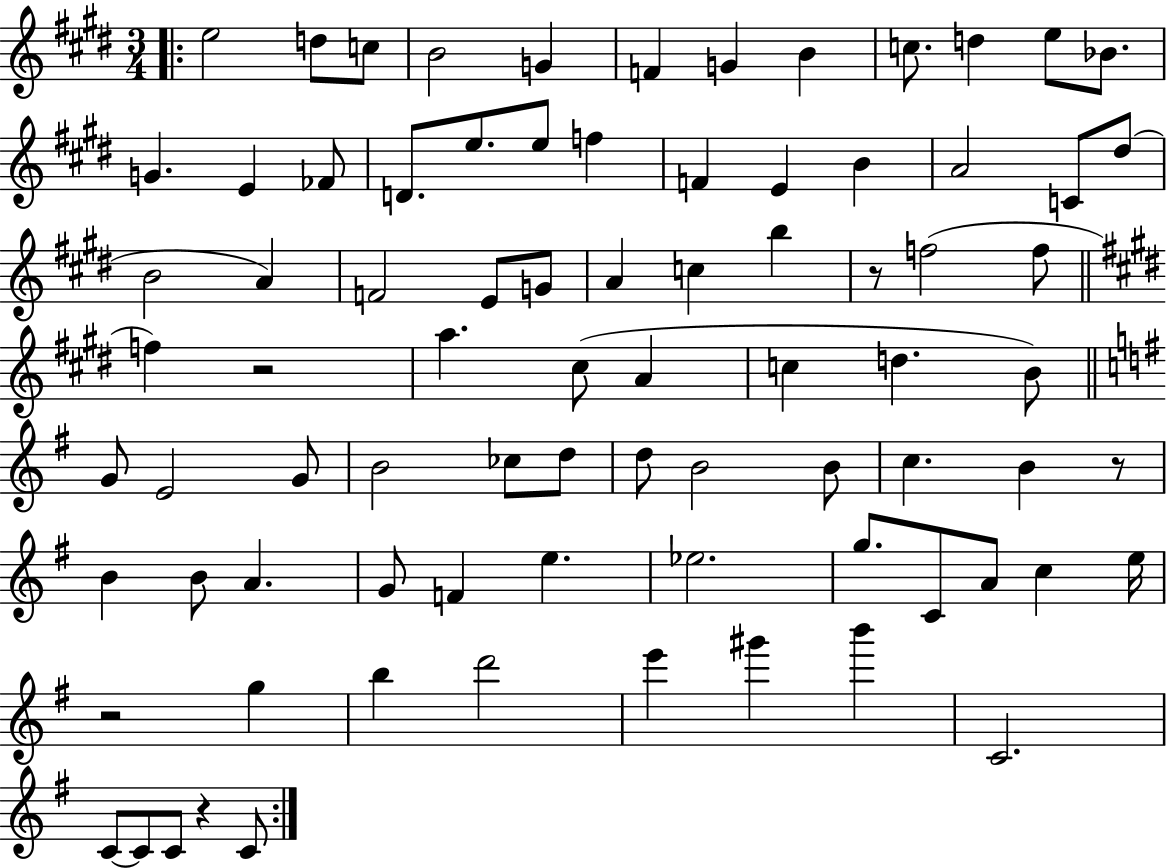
E5/h D5/e C5/e B4/h G4/q F4/q G4/q B4/q C5/e. D5/q E5/e Bb4/e. G4/q. E4/q Fb4/e D4/e. E5/e. E5/e F5/q F4/q E4/q B4/q A4/h C4/e D#5/e B4/h A4/q F4/h E4/e G4/e A4/q C5/q B5/q R/e F5/h F5/e F5/q R/h A5/q. C#5/e A4/q C5/q D5/q. B4/e G4/e E4/h G4/e B4/h Cb5/e D5/e D5/e B4/h B4/e C5/q. B4/q R/e B4/q B4/e A4/q. G4/e F4/q E5/q. Eb5/h. G5/e. C4/e A4/e C5/q E5/s R/h G5/q B5/q D6/h E6/q G#6/q B6/q C4/h. C4/e C4/e C4/e R/q C4/e